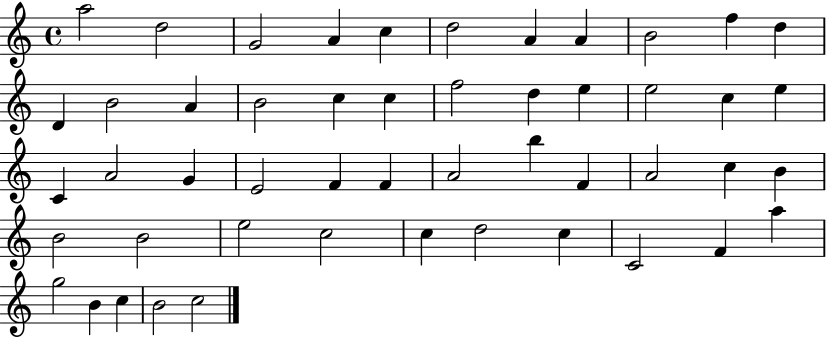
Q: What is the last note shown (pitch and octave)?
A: C5